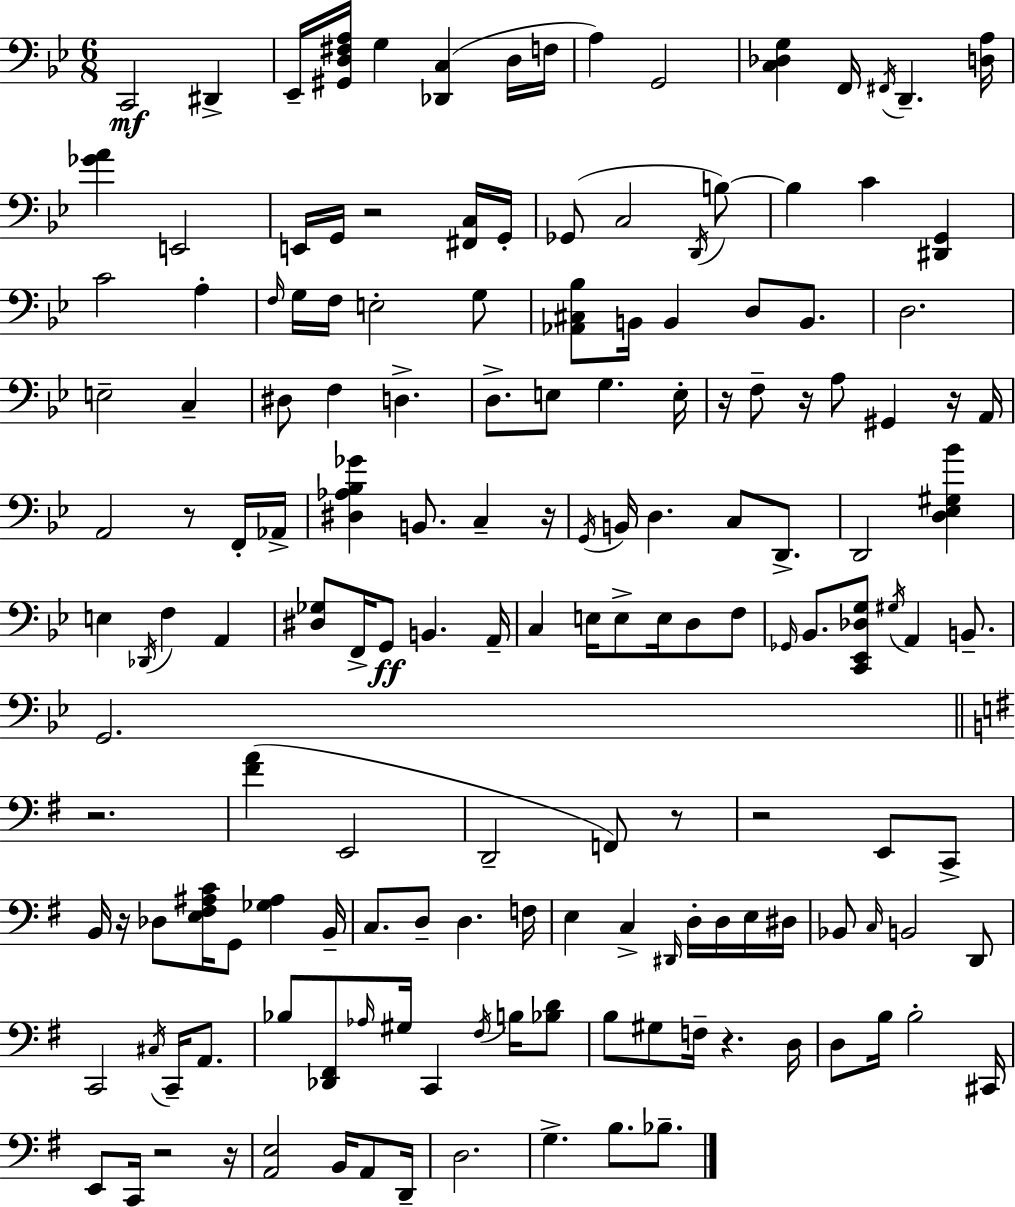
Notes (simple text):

C2/h D#2/q Eb2/s [G#2,D3,F#3,A3]/s G3/q [Db2,C3]/q D3/s F3/s A3/q G2/h [C3,Db3,G3]/q F2/s {F#2/s} D2/q. [D3,A3]/s [Gb4,A4]/q E2/h E2/s G2/s R/h [F#2,C3]/s G2/s Gb2/e C3/h {D2/s} B3/e B3/q C4/q [D#2,G2]/q C4/h A3/q {F3/s} G3/s F3/s E3/h G3/e [Ab2,C#3,Bb3]/e B2/s B2/q D3/e B2/e. D3/h. E3/h C3/q D#3/e F3/q D3/q. D3/e. E3/e G3/q. E3/s R/s F3/e R/s A3/e G#2/q R/s A2/s A2/h R/e F2/s Ab2/s [D#3,Ab3,Bb3,Gb4]/q B2/e. C3/q R/s {G2/s} B2/s D3/q. C3/e D2/e. D2/h [D3,Eb3,G#3,Bb4]/q E3/q {Db2/s} F3/q A2/q [D#3,Gb3]/e F2/s G2/e B2/q. A2/s C3/q E3/s E3/e E3/s D3/e F3/e {Gb2/s} Bb2/e. [C2,Eb2,Db3,G3]/e {G#3/s} A2/q B2/e. G2/h. R/h. [F#4,A4]/q E2/h D2/h F2/e R/e R/h E2/e C2/e B2/s R/s Db3/e [E3,F#3,A#3,C4]/s G2/e [Gb3,A#3]/q B2/s C3/e. D3/e D3/q. F3/s E3/q C3/q {D#2/s} D3/s D3/s E3/s D#3/s Bb2/e {C3/s} B2/h D2/e C2/h {C#3/s} C2/s A2/e. Bb3/e [Db2,F#2]/e {Ab3/s} G#3/s C2/q {F#3/s} B3/s [Bb3,D4]/e B3/e G#3/e F3/s R/q. D3/s D3/e B3/s B3/h C#2/s E2/e C2/s R/h R/s [A2,E3]/h B2/s A2/e D2/s D3/h. G3/q. B3/e. Bb3/e.